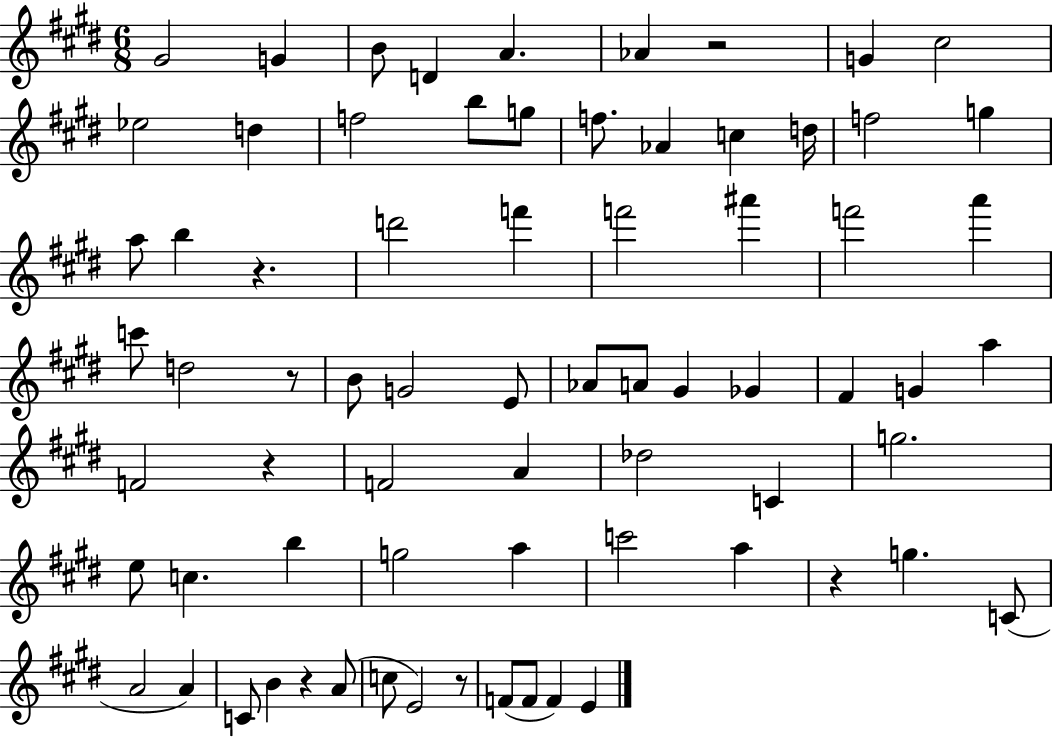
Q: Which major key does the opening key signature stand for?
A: E major